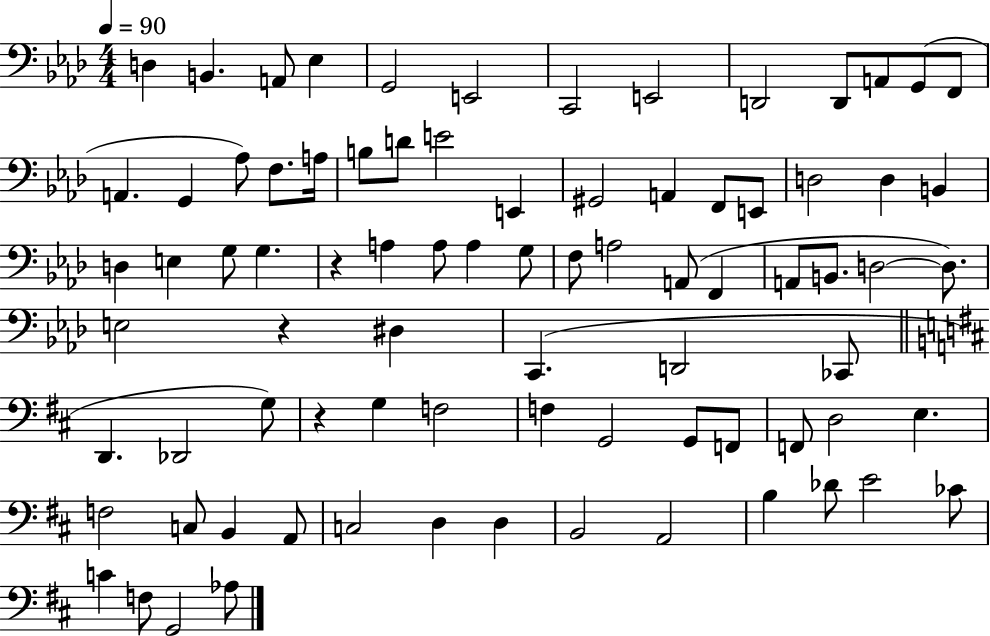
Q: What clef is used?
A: bass